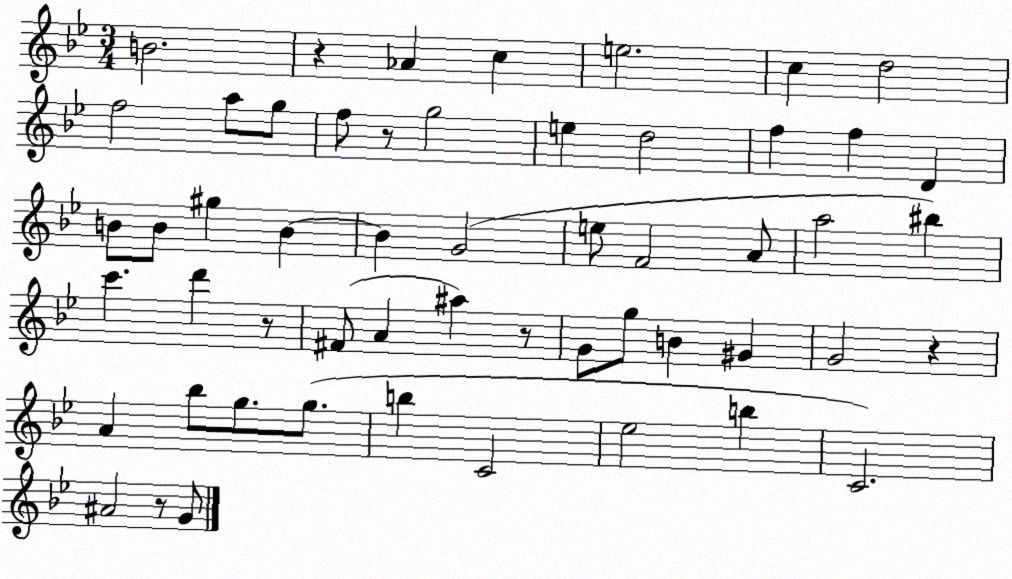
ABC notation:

X:1
T:
M:3/4
L:1/8
K:Bb
=B6 | z2 _A2 c2 | =e6 | c2 d4 |
f4 a g | f z g4 | =e2 d4 | f2 f2 D2 |
=B =B ^g2 =B2- | =B2 (G4 | =e F4 A | a4 ^b2) |
c'3 d'2 z | (^F A2 ^a2) z | G g =B2 ^G2 | G4 z2 |
A2 b g3/2 (g3/2 | =b2 C4 | e4 =b2 | C6) |
^A4 z G |]